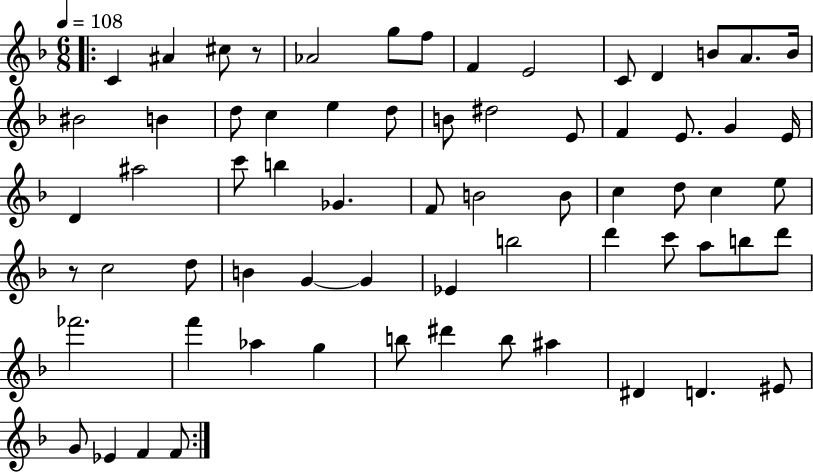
X:1
T:
M:6/8
L:1/8
Q:1/4=108
K:F
|: C2 ^A2 ^c z | _A4 g f | F2 E4 | C D2 =B A3/2 =B/2 |
^B4 =B2 | d c2 e2 d | =B ^d4 E | F2 E3/2 G2 E/2 |
D2 ^a4 | c' =b2 _G3 | F =B4 =B | c2 d c2 e |
z c4 d | =B2 G2- G2 | _E2 =b4 | d'2 c' a =b d' |
_f'6 | f'2 _a2 g2 | =b ^d'2 =b ^a2 | ^D2 =D3 ^E |
G _E2 F2 F :|